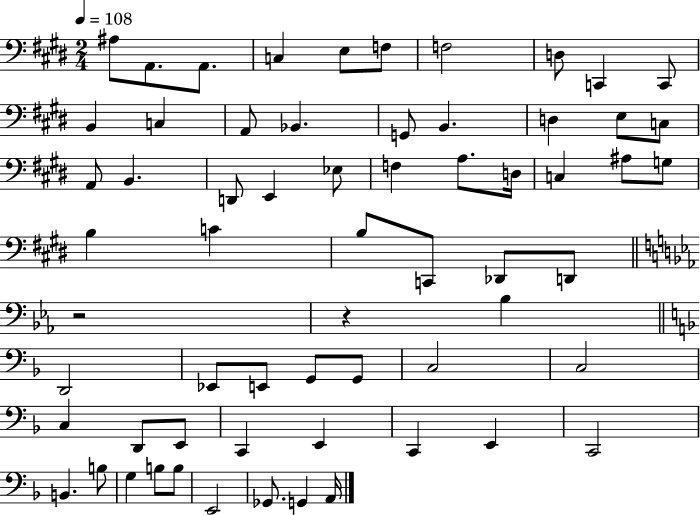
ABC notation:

X:1
T:
M:2/4
L:1/8
Q:1/4=108
K:E clef=bass
^A, =A,,3/2 =A,,3/2 | =C,2 E, =F, | =F,4 | =D, =C,,2 =C,, |
B,,2 =C,2 | A,, _B,,3 | =G,, B,,3 | =D,2 E, =C, |
A,, B,,3 | =D,, E,,2 _E, | =F,2 A,3/2 =D,/2 | =C,2 ^A, =G, |
B,2 =C2 | B, =C,, _D,, =D,, ||
K:Cm clef=bass
z4 | z2 B,2 ||
K:F clef=bass
D,,4 | _E,, =E,, G,, G,, | C,4 | C,4 |
C,2 D,, E,, | C,,2 E,,2 | C,,2 E,,2 | C,,4 |
=B,,3 =B, | G,2 =B, =B, | E,,4 | _G,,3/2 =G,,2 A,,/2 |]